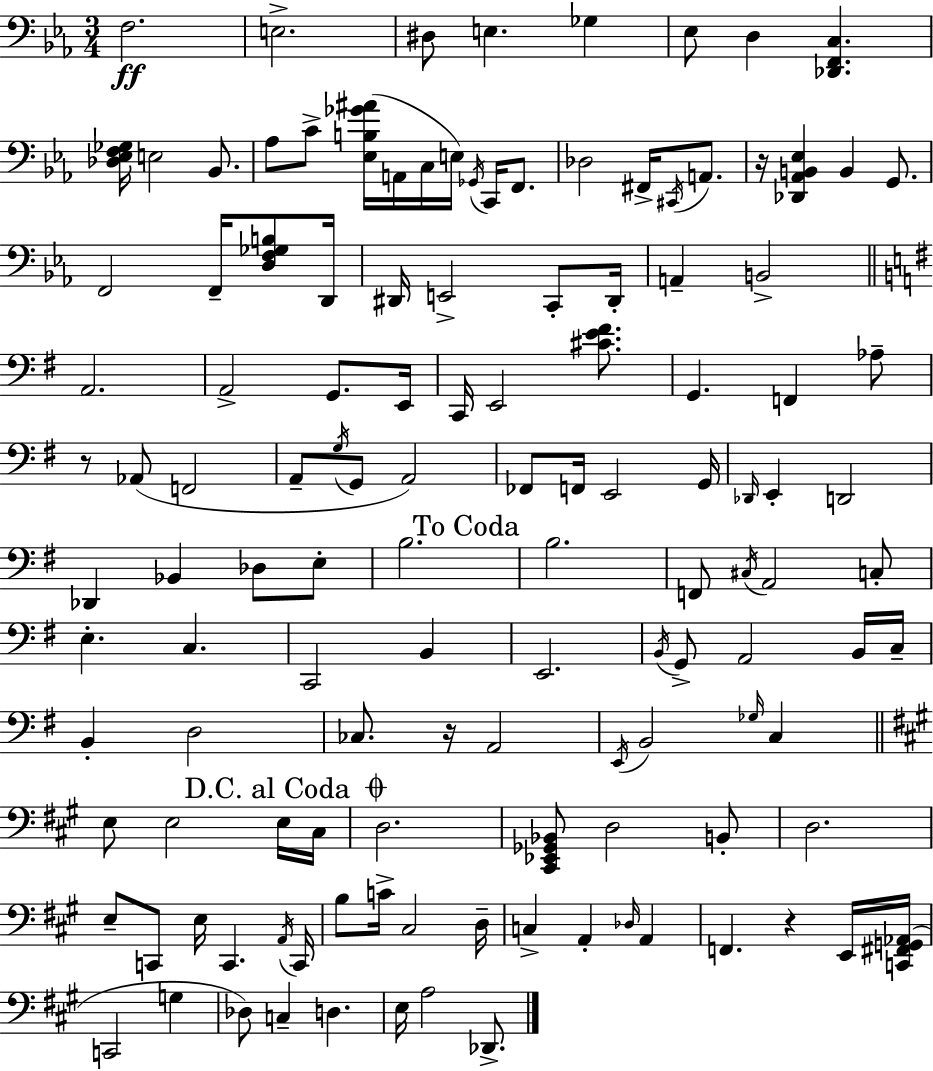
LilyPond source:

{
  \clef bass
  \numericTimeSignature
  \time 3/4
  \key ees \major
  f2.\ff | e2.-> | dis8 e4. ges4 | ees8 d4 <des, f, c>4. | \break <des ees f ges>16 e2 bes,8. | aes8 c'8-> <ees b ges' ais'>16( a,16 c16 e16) \acciaccatura { ges,16 } c,16 f,8. | des2 fis,16-> \acciaccatura { cis,16 } a,8. | r16 <des, aes, b, ees>4 b,4 g,8. | \break f,2 f,16-- <d f ges b>8 d,16 | dis,16 e,2-> c,8-. dis,16-. | a,4-- b,2-> | \bar "||" \break \key e \minor a,2. | a,2-> g,8. e,16 | c,16 e,2 <cis' e' fis'>8. | g,4. f,4 aes8-- | \break r8 aes,8( f,2 | a,8-- \acciaccatura { g16 } g,8 a,2) | fes,8 f,16 e,2 g,16 | \grace { des,16 } e,4-. d,2 | \break des,4 bes,4 des8 e8-. | b2. | \once \override Score.RehearsalMark.break-visibility = #begin-of-line-invisible \once \override Score.RehearsalMark.self-alignment-X = #RIGHT \mark "To Coda" b2. | f,8 \acciaccatura { cis16 } a,2 c8-. | \break e4.-. c4. | c,2 b,4 | e,2. | \acciaccatura { b,16 } g,8-> a,2 b,16 c16-- | \break b,4-. d2 | ces8. r16 a,2 | \acciaccatura { e,16 } b,2 \grace { ges16 } c4 | \bar "||" \break \key a \major e8 e2 e16 cis16 | \once \override Score.RehearsalMark.break-visibility = #begin-of-line-invisible \once \override Score.RehearsalMark.self-alignment-X = #RIGHT \mark "D.C. al Coda" <>^\markup { \musicglyph "scripts.coda" } d2. | <cis, ees, ges, bes,>8 d2 b,8-. | d2. | \break e8-- c,8 e16 c,4. \acciaccatura { a,16 } c,16 | b8 c'16-> cis2 d16-- | c4-> a,4-. \grace { des16 } a,4 | f,4. r4 e,16 <c, fis, g, aes,>16( | \break c,2 g4 | des8) c4-- d4. | e16 a2 des,8.-> | \bar "|."
}